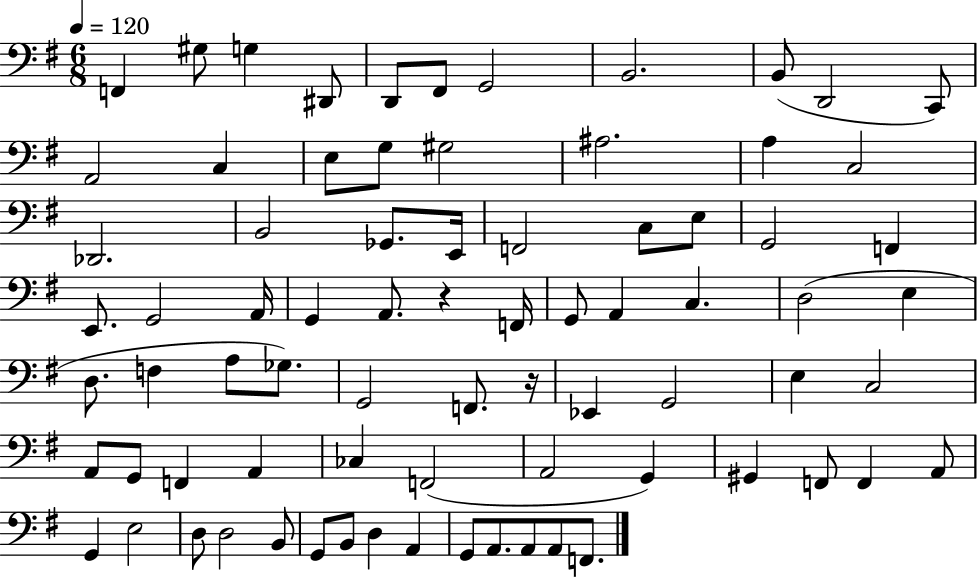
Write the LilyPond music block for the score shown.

{
  \clef bass
  \numericTimeSignature
  \time 6/8
  \key g \major
  \tempo 4 = 120
  f,4 gis8 g4 dis,8 | d,8 fis,8 g,2 | b,2. | b,8( d,2 c,8) | \break a,2 c4 | e8 g8 gis2 | ais2. | a4 c2 | \break des,2. | b,2 ges,8. e,16 | f,2 c8 e8 | g,2 f,4 | \break e,8. g,2 a,16 | g,4 a,8. r4 f,16 | g,8 a,4 c4. | d2( e4 | \break d8. f4 a8 ges8.) | g,2 f,8. r16 | ees,4 g,2 | e4 c2 | \break a,8 g,8 f,4 a,4 | ces4 f,2( | a,2 g,4) | gis,4 f,8 f,4 a,8 | \break g,4 e2 | d8 d2 b,8 | g,8 b,8 d4 a,4 | g,8 a,8. a,8 a,8 f,8. | \break \bar "|."
}